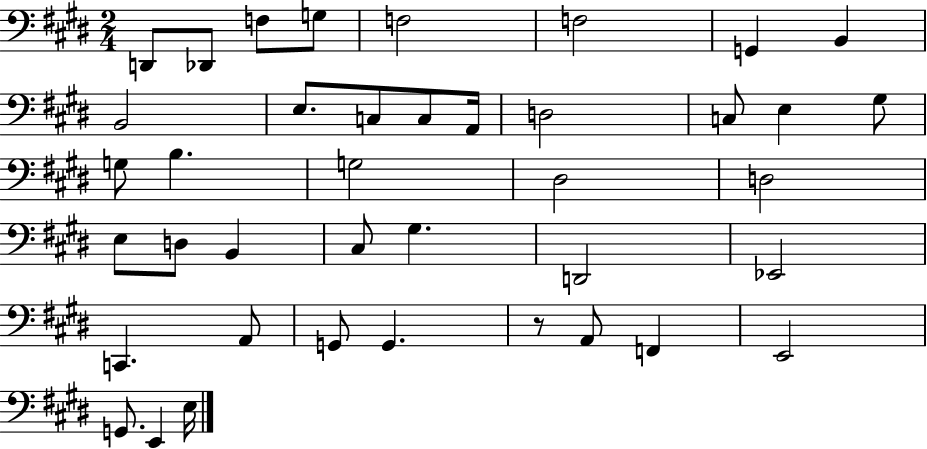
{
  \clef bass
  \numericTimeSignature
  \time 2/4
  \key e \major
  d,8 des,8 f8 g8 | f2 | f2 | g,4 b,4 | \break b,2 | e8. c8 c8 a,16 | d2 | c8 e4 gis8 | \break g8 b4. | g2 | dis2 | d2 | \break e8 d8 b,4 | cis8 gis4. | d,2 | ees,2 | \break c,4. a,8 | g,8 g,4. | r8 a,8 f,4 | e,2 | \break g,8. e,4 e16 | \bar "|."
}